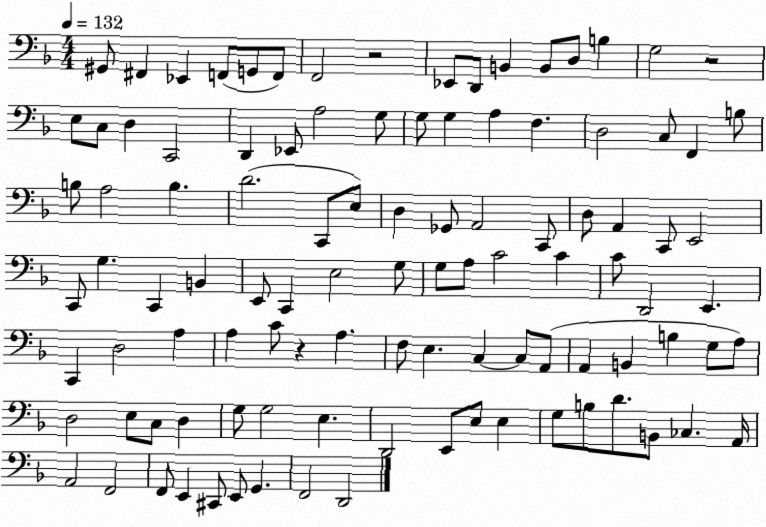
X:1
T:
M:4/4
L:1/8
Q:1/4=132
K:F clef=bass
^G,, ^F,,2 _E,,2 (=F,, =G,, =F,,) | F,,4 z4 | _E,, D,, =B,,2 =B,, D, =B,2 | G,4 z4 |
E, C, D,2 C,,4 | D,,2 _E,, A,4 G, | G, G,2 A,2 F,3 | D,4 C, F,,2 =B, |
=B, A,4 =B,3 | (D6 C,, E,) | D,2 _G,, A,,4 C,, | D, A,,2 C,, E,,4 |
C,, G,3 C,,2 =B,,2 | E,, C,,2 E,4 G, | G, A, C4 C2 | C D,,4 E,,3 |
C,,2 D,4 A,2 | A,2 C z2 A,3 | F, E,3 C,2- C, (A,, | A,,2 =B,,2 =B,2 G, A,) |
D,4 E, C, D,2 | G, G,4 E,3 | D,,4 E,, E, E,2 | G, =B, D3/2 =B,, _C,3 A,,/2 |
A,,4 F,,4 | F,, E,,2 ^C,, E,, G,,3 | F,,4 D,,4 |]